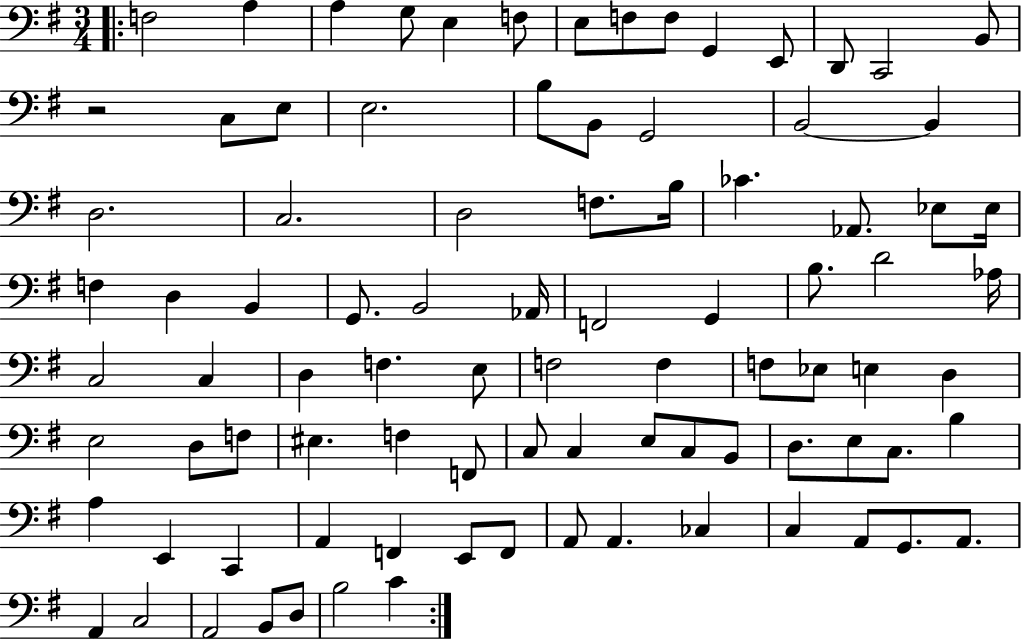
{
  \clef bass
  \numericTimeSignature
  \time 3/4
  \key g \major
  \repeat volta 2 { \bar ".|:" f2 a4 | a4 g8 e4 f8 | e8 f8 f8 g,4 e,8 | d,8 c,2 b,8 | \break r2 c8 e8 | e2. | b8 b,8 g,2 | b,2~ b,4 | \break d2. | c2. | d2 f8. b16 | ces'4. aes,8. ees8 ees16 | \break f4 d4 b,4 | g,8. b,2 aes,16 | f,2 g,4 | b8. d'2 aes16 | \break c2 c4 | d4 f4. e8 | f2 f4 | f8 ees8 e4 d4 | \break e2 d8 f8 | eis4. f4 f,8 | c8 c4 e8 c8 b,8 | d8. e8 c8. b4 | \break a4 e,4 c,4 | a,4 f,4 e,8 f,8 | a,8 a,4. ces4 | c4 a,8 g,8. a,8. | \break a,4 c2 | a,2 b,8 d8 | b2 c'4 | }
}